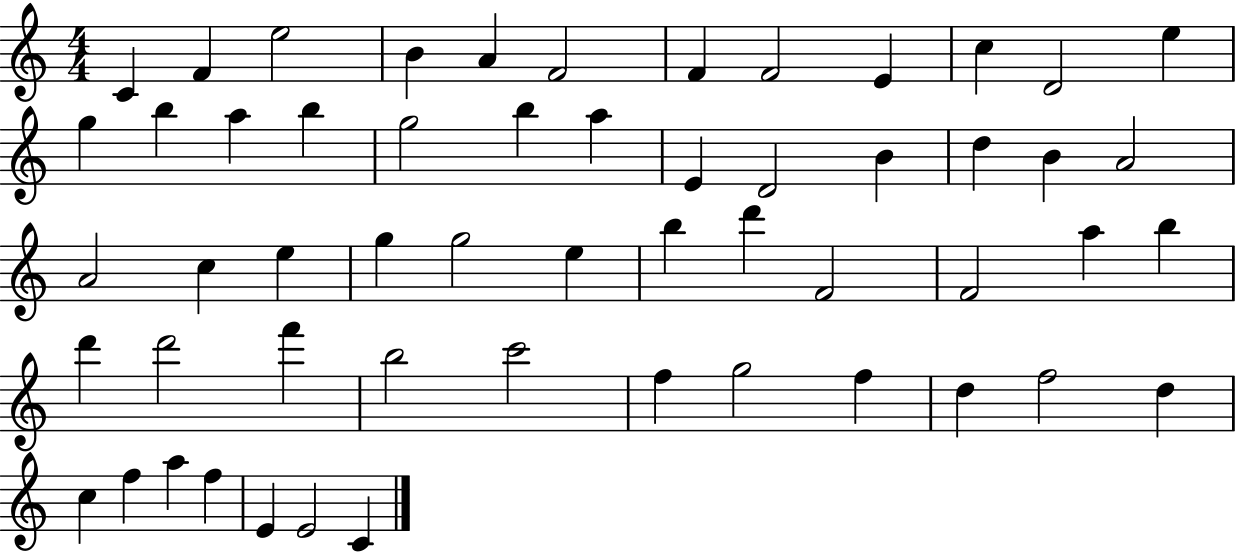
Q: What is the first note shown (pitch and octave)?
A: C4